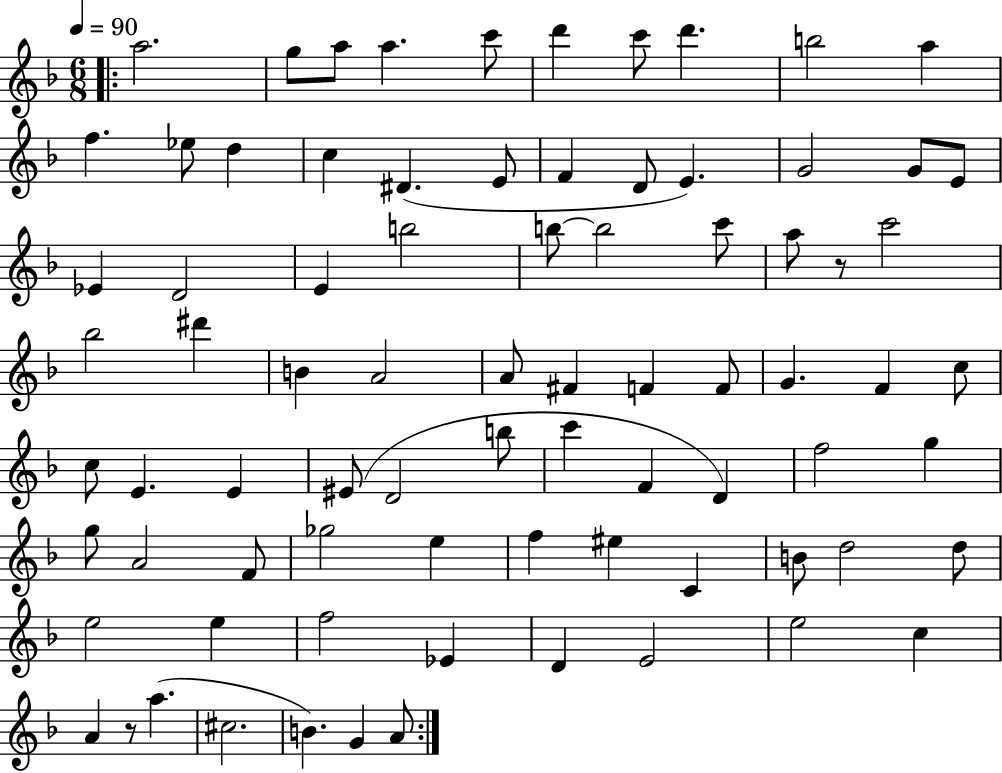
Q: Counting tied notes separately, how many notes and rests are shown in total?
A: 80